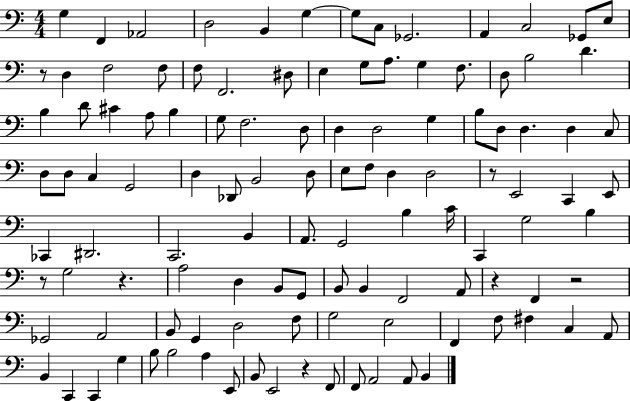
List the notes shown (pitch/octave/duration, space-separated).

G3/q F2/q Ab2/h D3/h B2/q G3/q G3/e C3/e Gb2/h. A2/q C3/h Gb2/e E3/e R/e D3/q F3/h F3/e F3/e F2/h. D#3/e E3/q G3/e A3/e. G3/q F3/e. D3/e B3/h D4/q. B3/q D4/e C#4/q A3/e B3/q G3/e F3/h. D3/e D3/q D3/h G3/q B3/e D3/e D3/q. D3/q C3/e D3/e D3/e C3/q G2/h D3/q Db2/e B2/h D3/e E3/e F3/e D3/q D3/h R/e E2/h C2/q E2/e Cb2/q D#2/h. C2/h. B2/q A2/e. G2/h B3/q C4/s C2/q G3/h B3/q R/e G3/h R/q. A3/h D3/q B2/e G2/e B2/e B2/q F2/h A2/e R/q F2/q R/h Gb2/h A2/h B2/e G2/q D3/h F3/e G3/h E3/h F2/q F3/e F#3/q C3/q A2/e B2/q C2/q C2/q G3/q B3/e B3/h A3/q E2/e B2/e E2/h R/q F2/e F2/e A2/h A2/e B2/q